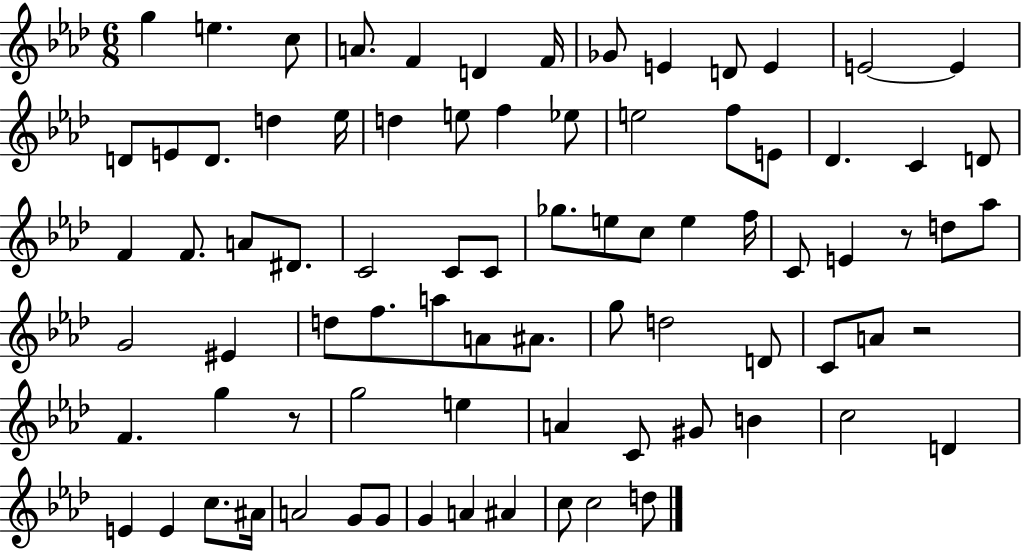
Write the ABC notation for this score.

X:1
T:
M:6/8
L:1/8
K:Ab
g2 =e3 c | =A3/2 F2 =D2 F/2 | _G =E2 =D =E2 | =E4- =E2 |
=D =E =D3/2 =d2 _e/2 | =d2 =e f2 _e | =e4 f =E | D3 C2 =D |
F2 F3/2 =A ^D3/2 | C4 C C | _g3/2 =e c =e2 f/2 | C =E2 z =d a |
G4 ^E2 | =d f3/2 =a =A ^A3/2 | g =d4 =D | C =A z4 |
F3 g2 z | g4 =e2 | =A2 C ^G =B2 | c4 =D2 |
=E2 =E2 c3/2 ^A/2 | =A4 G G | G2 =A2 ^A2 | c c4 =d |]